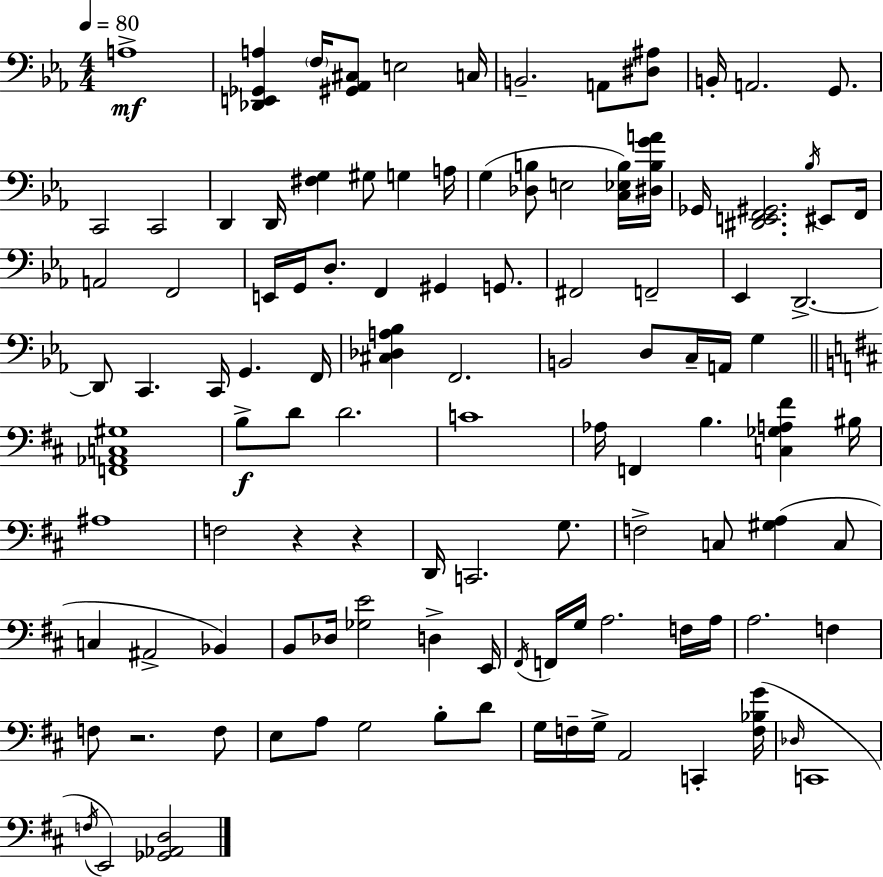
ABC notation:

X:1
T:
M:4/4
L:1/8
Q:1/4=80
K:Cm clef=bass
!mf!!accent!=A,8 | [_D,,=E,,_G,,=A,]2 F,/2 [^G,,_A,,^C,] =E,4 =C,/2 | !tenuto!=B,,6 =A,, [^D,^A,] | .=B,,/2 =A,,6 G,,3/2 |
C,,4 C,,4 | D,,2 D,,/2 [^F,G,]2 ^G, =G,2 =A,/2 | (G,2 [_D,=B,] =E,4 [C,_E,=B,]/2) [^D,=B,G=A]/2 | _G,,/2 [^D,,=E,,F,,^G,,]6 {/B,/2} ^E,, F,,/2 |
=A,,4 F,,4 | =E,,/2 G,,/2 .D,3/2 F,,2 ^G,,2 =G,,3/2 | ^F,,4 !tenuto!=F,,4 | E,,2 !accent!D,,6- |
D,, C,,3 C,,/2 G,,3 F,,/2 | [^C,_D,=A,B,]2 F,,6 | =B,,4 D, !tenuto!C,/2 =A,,/2 G,2 ||
K:D clef=bass
[=F,,_A,,=C,^G,]8 | !f!!accent!B, D D6 | =C8 | _A,/2 =F,,2 B,3 [=C,_G,=A,^F]2 ^B,/2 |
^A,8 | =F,4 z2 z2 | D,,/2 =C,,6 G,3/2 | !accent!=F,4 =C, ([^G,A,]2 =C, |
=C,2 !accent!^A,,4 _B,,2) | B,, _D,/2 [_G,E]4 !accent!=D,2 E,,/2 | {/F,,/2} =F,,/2 G,/2 A,6 =F,/2 A,/2 | A,6 =F,2 |
=F, z6 =F, | E, A, G,4 .B, D | G,/2 !tenuto!=F,/2 !accent!G,/2 A,,4 .=C,,2 ([=F,_B,G]/2 | {_D,/2} =C,,8 |
{/=F,/2} E,,4) [_G,,_A,,D,]4 |]